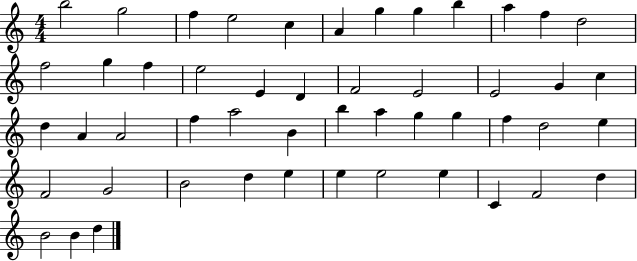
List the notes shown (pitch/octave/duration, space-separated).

B5/h G5/h F5/q E5/h C5/q A4/q G5/q G5/q B5/q A5/q F5/q D5/h F5/h G5/q F5/q E5/h E4/q D4/q F4/h E4/h E4/h G4/q C5/q D5/q A4/q A4/h F5/q A5/h B4/q B5/q A5/q G5/q G5/q F5/q D5/h E5/q F4/h G4/h B4/h D5/q E5/q E5/q E5/h E5/q C4/q F4/h D5/q B4/h B4/q D5/q